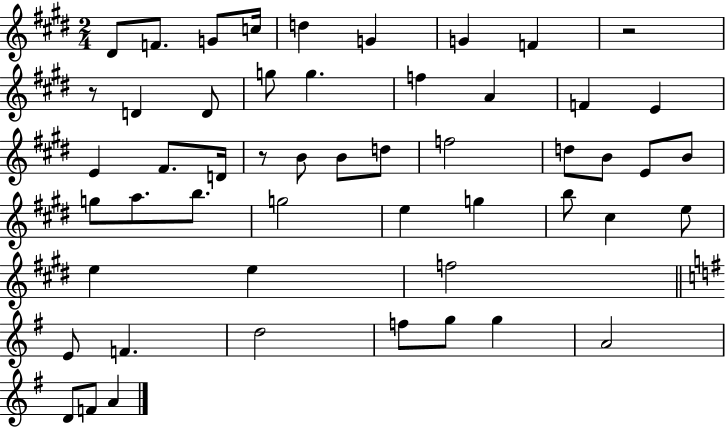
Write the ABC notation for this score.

X:1
T:
M:2/4
L:1/8
K:E
D =F3/2 =G =c/2 | =d2 =G2 | =G2 =F2 | z4 |
z =D2 =D | =g =g3 | =f2 A2 | =F2 E2 |
E2 F3/2 =D/2 | z B B =d | =f4 | =d B E B |
=g a3/2 b3/2 | =g4 | e2 =g2 | b c2 e |
e2 e2 | =f4 ||
K:Em
E =F3 | d4 | =f g g2 | A4 |
D =F A2 |]